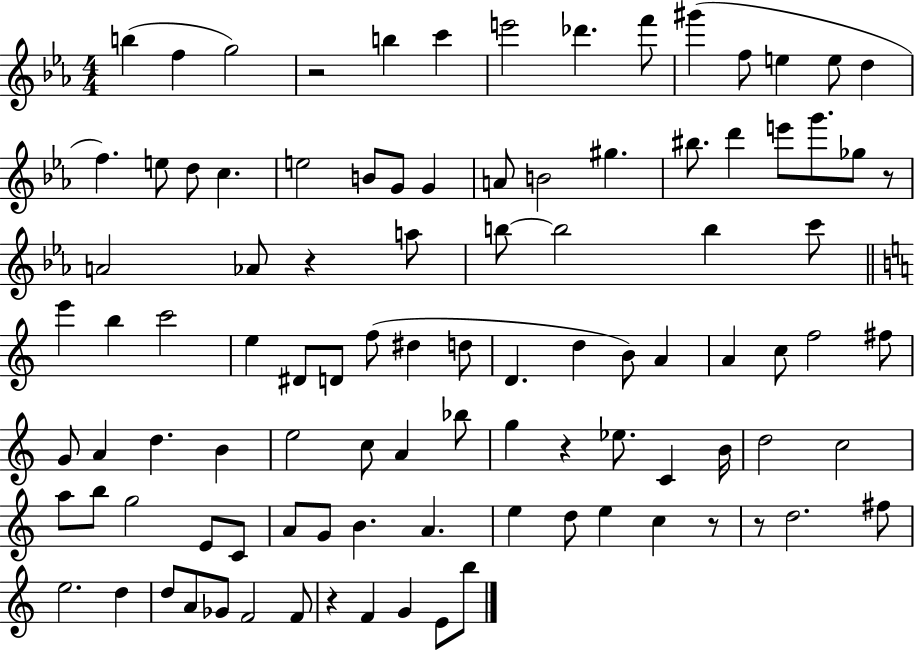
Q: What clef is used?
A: treble